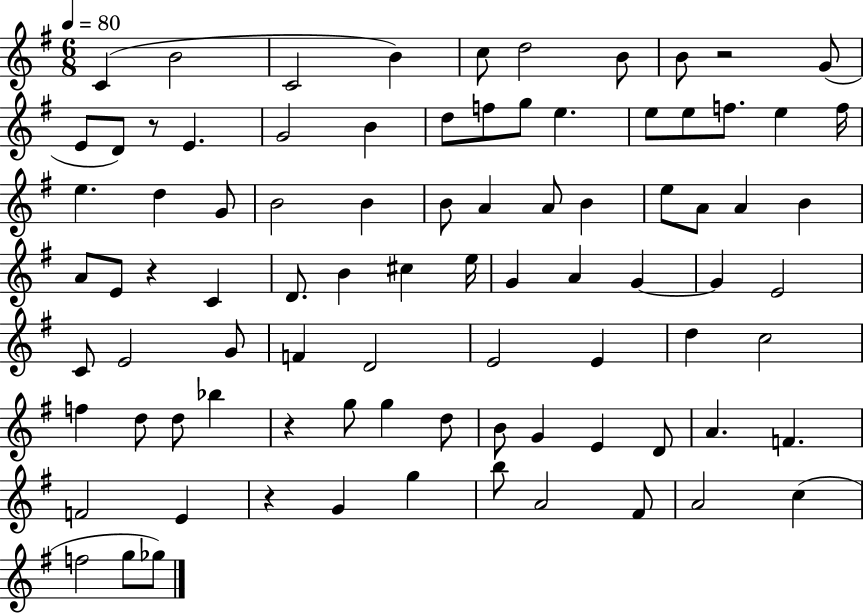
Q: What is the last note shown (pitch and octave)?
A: Gb5